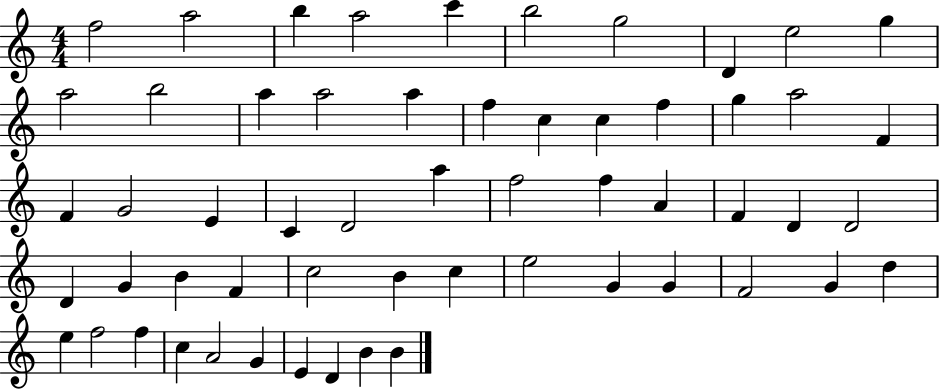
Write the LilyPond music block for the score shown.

{
  \clef treble
  \numericTimeSignature
  \time 4/4
  \key c \major
  f''2 a''2 | b''4 a''2 c'''4 | b''2 g''2 | d'4 e''2 g''4 | \break a''2 b''2 | a''4 a''2 a''4 | f''4 c''4 c''4 f''4 | g''4 a''2 f'4 | \break f'4 g'2 e'4 | c'4 d'2 a''4 | f''2 f''4 a'4 | f'4 d'4 d'2 | \break d'4 g'4 b'4 f'4 | c''2 b'4 c''4 | e''2 g'4 g'4 | f'2 g'4 d''4 | \break e''4 f''2 f''4 | c''4 a'2 g'4 | e'4 d'4 b'4 b'4 | \bar "|."
}